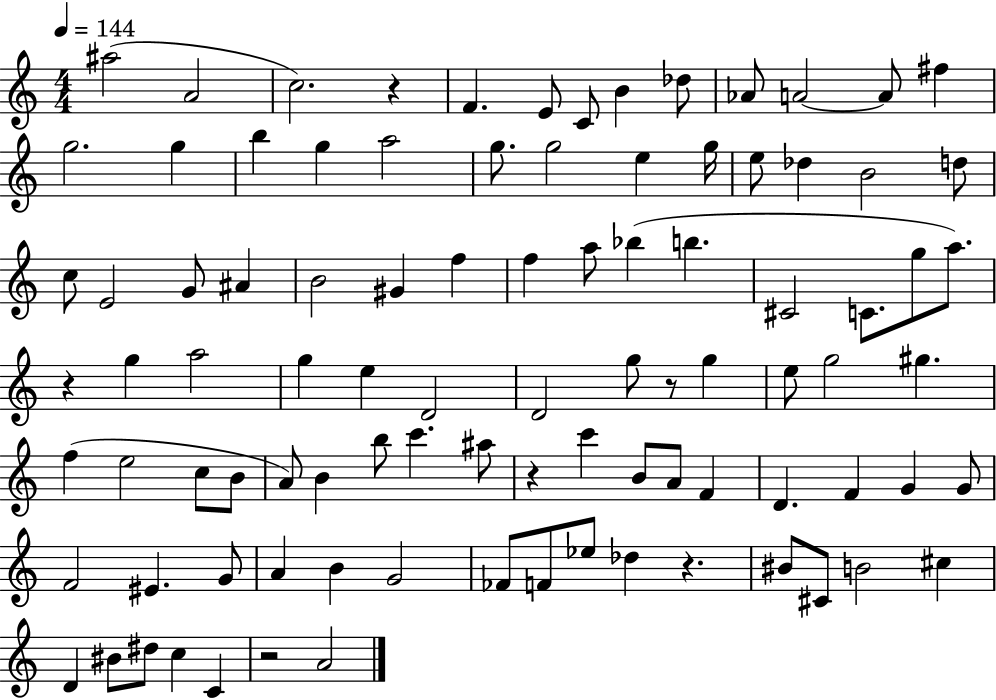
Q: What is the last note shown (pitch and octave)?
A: A4